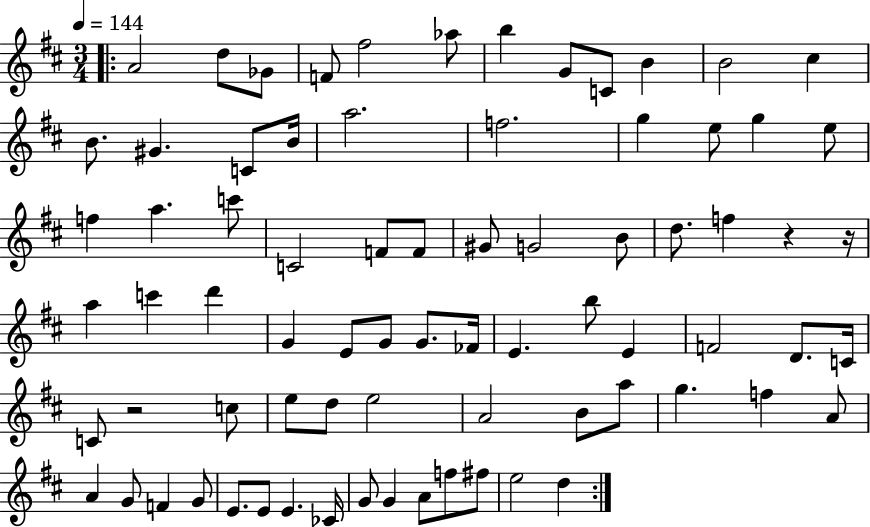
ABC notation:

X:1
T:
M:3/4
L:1/8
Q:1/4=144
K:D
|: A4 d _G | =F ^f4 _a | b2 G =C B2 | B4 c2 |
B3/2 ^G3 =C B/2 | a6 | =f6 | g2 e g2 e |
=f2 a3 =c' | =C4 =F =F | ^G =G4 B | d3/2 =f2 z2 z/2 |
a2 =c'2 d'2 | G2 E G G3/2 _F/2 | E3 b E2 | =F4 D3/2 =C/2 |
=C z4 =c | e d e4 | A4 B a | g3 =f2 A |
A2 G =F2 G | E3/2 E E3 _C/2 | G G2 A =f ^f | e4 d2 :|